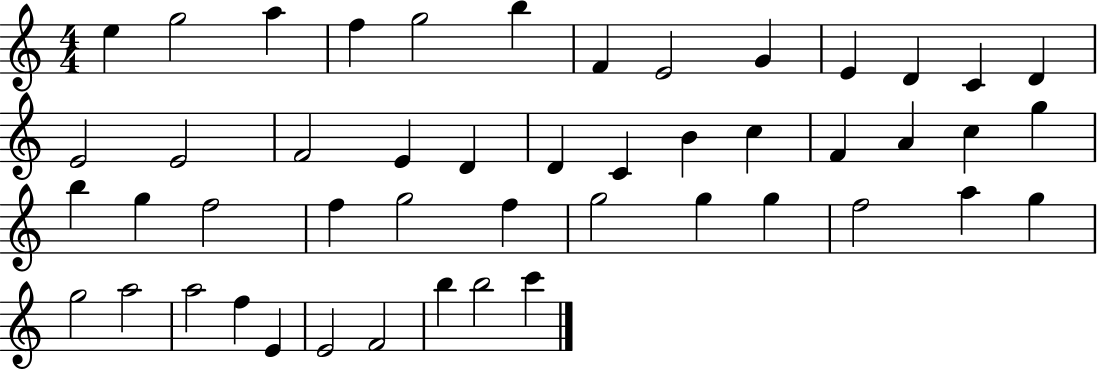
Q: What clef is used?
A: treble